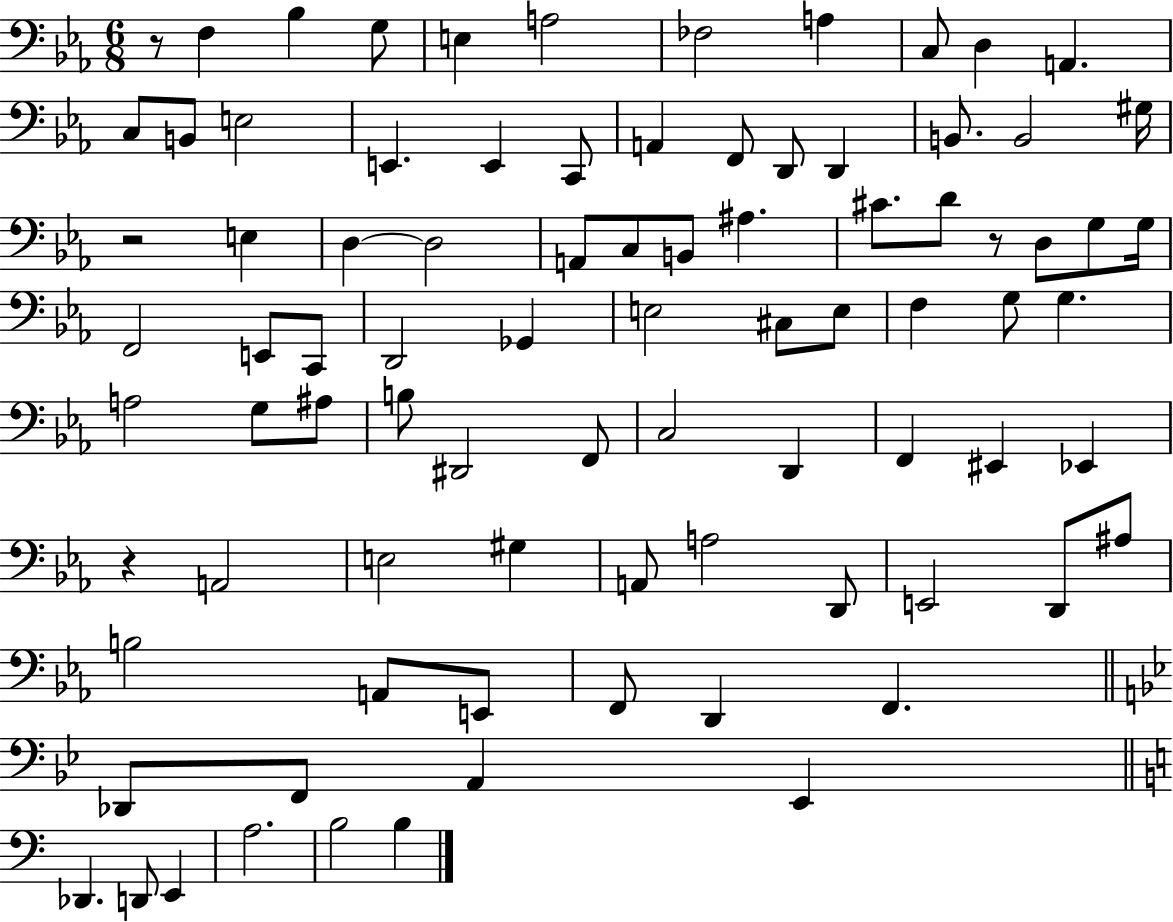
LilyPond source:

{
  \clef bass
  \numericTimeSignature
  \time 6/8
  \key ees \major
  r8 f4 bes4 g8 | e4 a2 | fes2 a4 | c8 d4 a,4. | \break c8 b,8 e2 | e,4. e,4 c,8 | a,4 f,8 d,8 d,4 | b,8. b,2 gis16 | \break r2 e4 | d4~ d2 | a,8 c8 b,8 ais4. | cis'8. d'8 r8 d8 g8 g16 | \break f,2 e,8 c,8 | d,2 ges,4 | e2 cis8 e8 | f4 g8 g4. | \break a2 g8 ais8 | b8 dis,2 f,8 | c2 d,4 | f,4 eis,4 ees,4 | \break r4 a,2 | e2 gis4 | a,8 a2 d,8 | e,2 d,8 ais8 | \break b2 a,8 e,8 | f,8 d,4 f,4. | \bar "||" \break \key bes \major des,8 f,8 a,4 ees,4 | \bar "||" \break \key a \minor des,4. d,8 e,4 | a2. | b2 b4 | \bar "|."
}